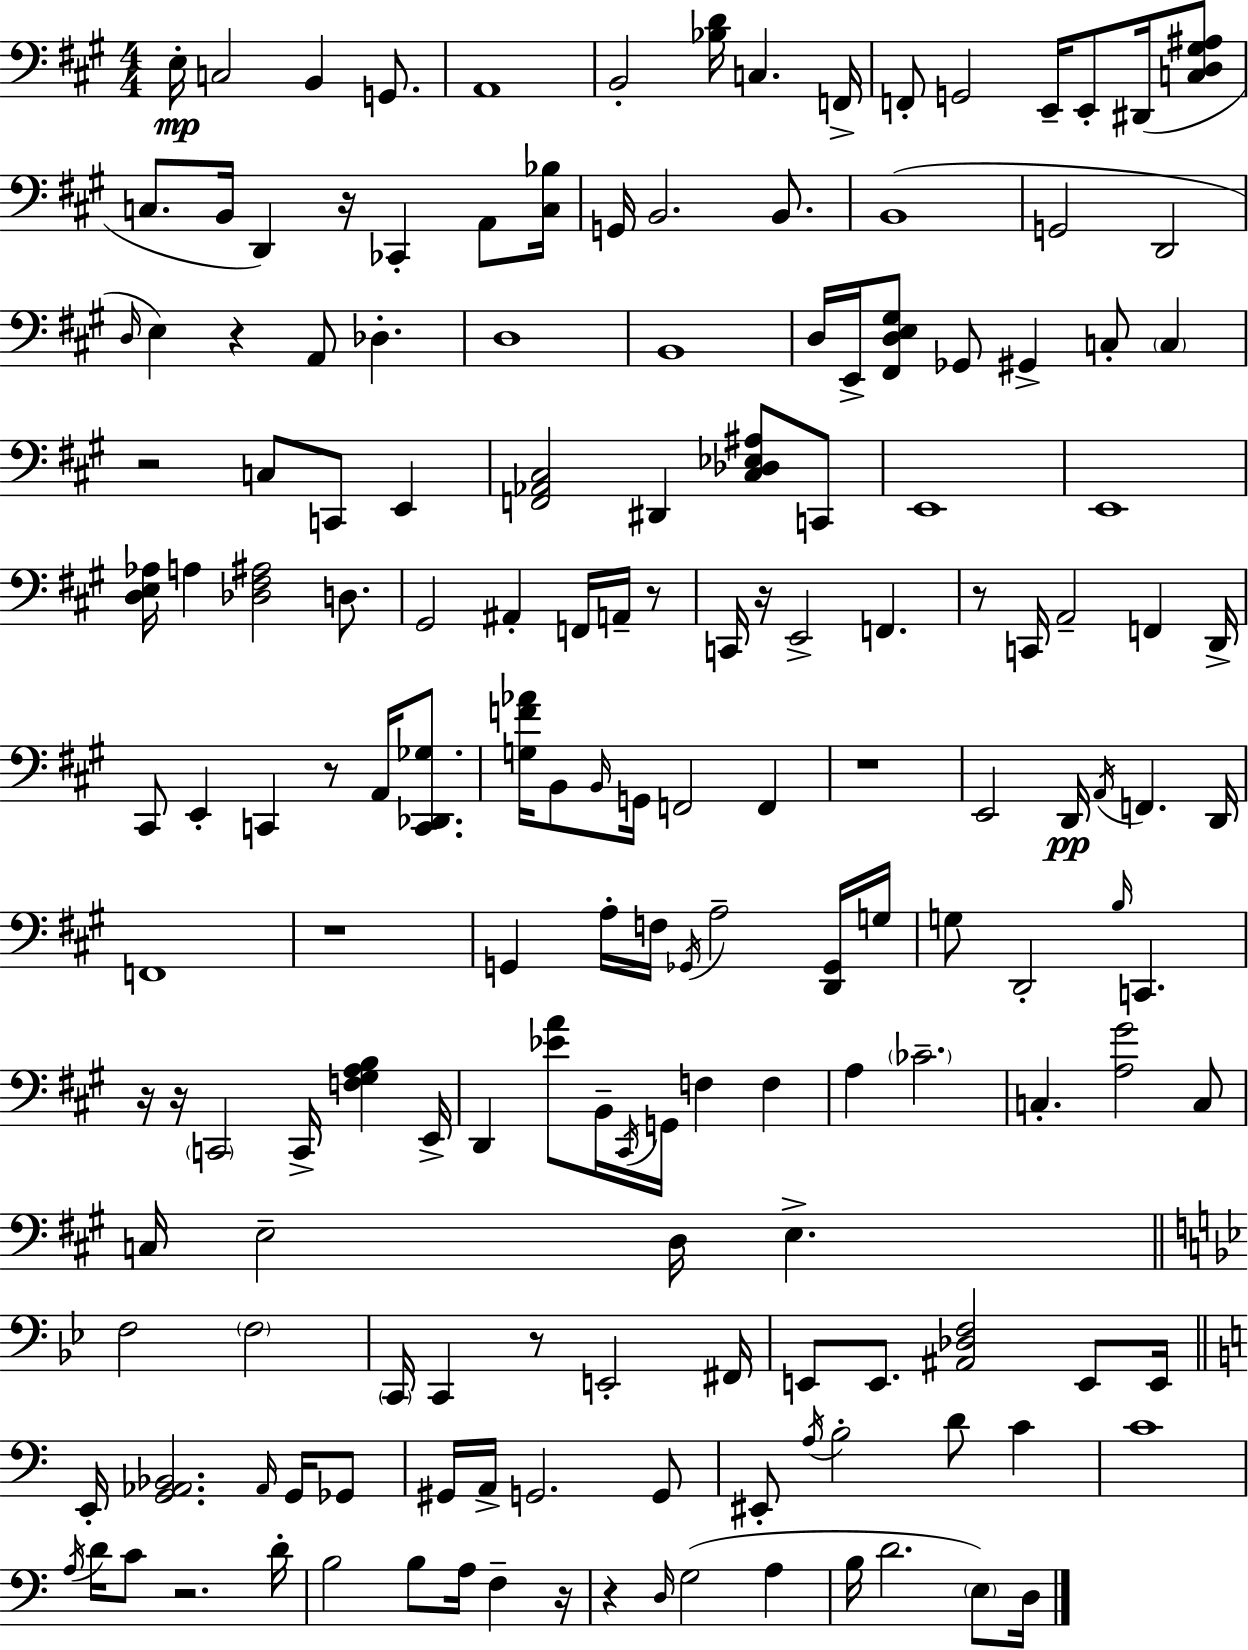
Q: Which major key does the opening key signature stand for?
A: A major